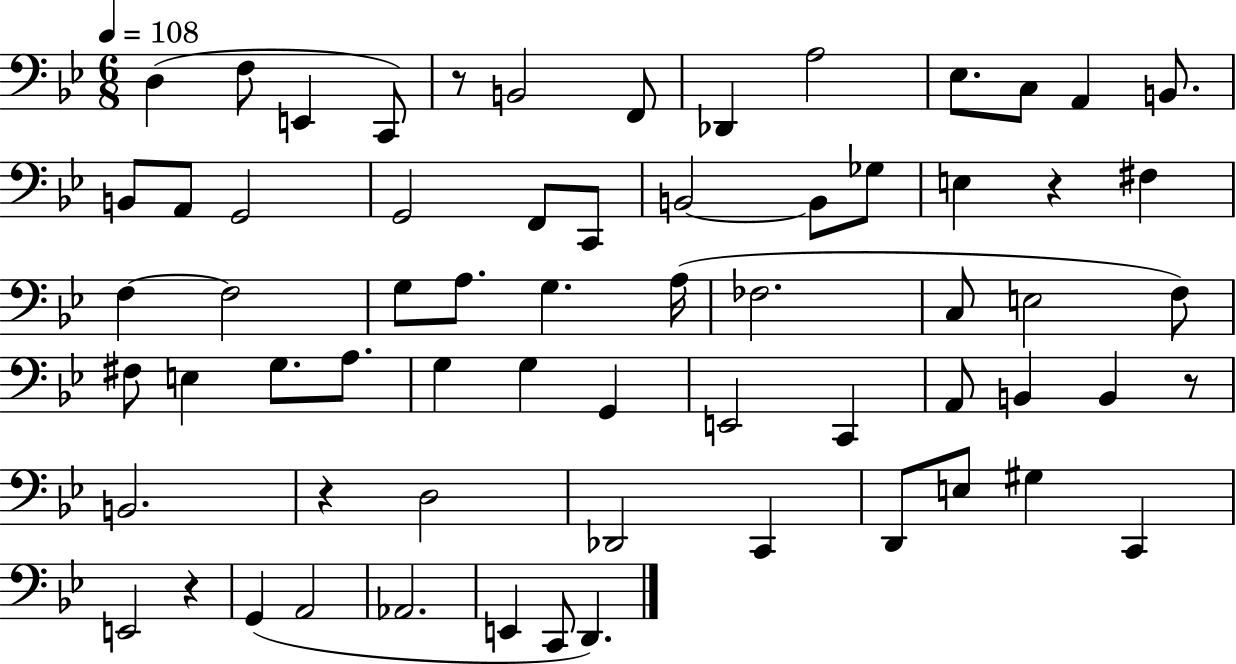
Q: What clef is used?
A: bass